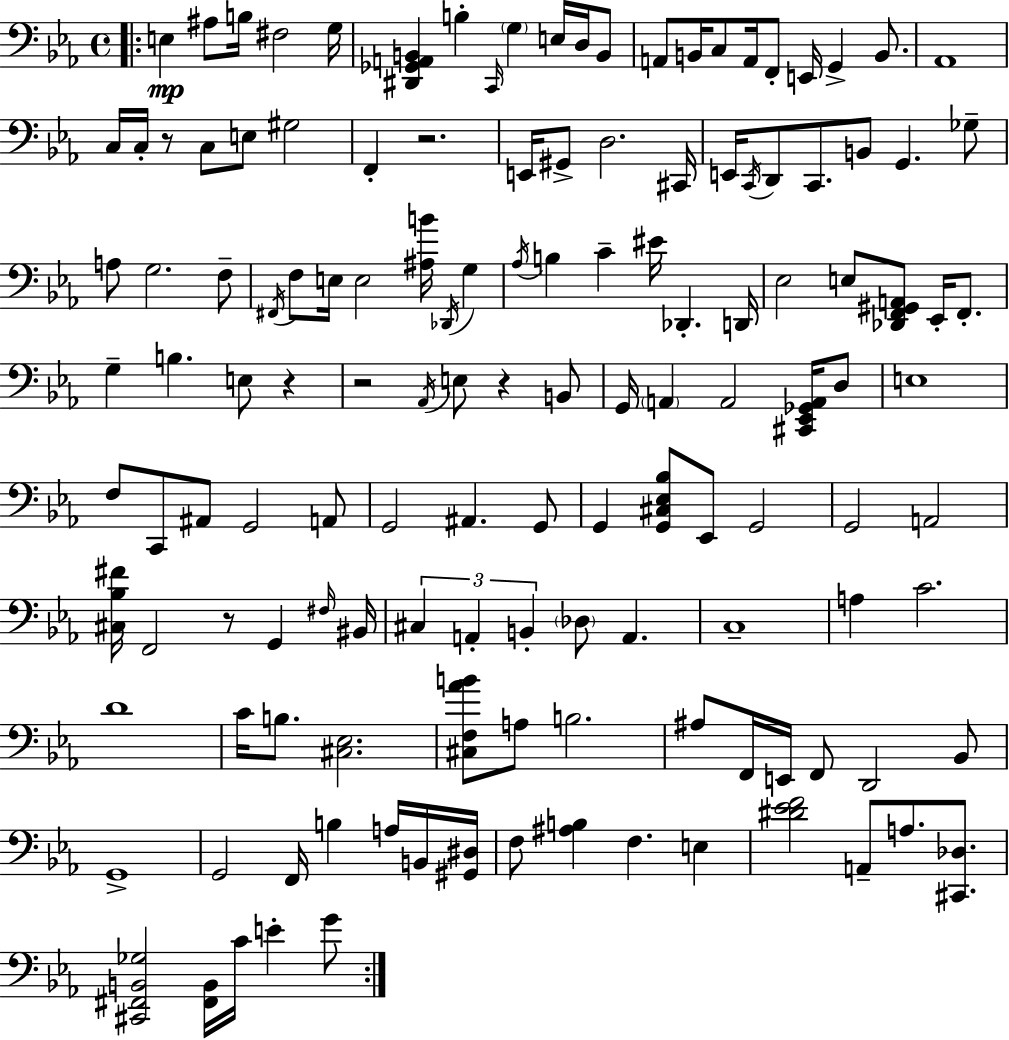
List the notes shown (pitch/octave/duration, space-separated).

E3/q A#3/e B3/s F#3/h G3/s [D#2,Gb2,A2,B2]/q B3/q {C2/s} G3/q E3/s D3/s B2/e A2/e B2/s C3/e A2/s F2/e E2/s G2/q B2/e. Ab2/w C3/s C3/s R/e C3/e E3/e G#3/h F2/q R/h. E2/s G#2/e D3/h. C#2/s E2/s {C2/s} D2/e C2/e. B2/e G2/q. Gb3/e A3/e G3/h. F3/e {F#2/s} F3/e E3/s E3/h [A#3,B4]/s {Db2/s} G3/q {Ab3/s} B3/q C4/q E#4/s Db2/q. D2/s Eb3/h E3/e [Db2,F2,G#2,A2]/e Eb2/s F2/e. G3/q B3/q. E3/e R/q R/h {Ab2/s} E3/e R/q B2/e G2/s A2/q A2/h [C#2,Eb2,Gb2,A2]/s D3/e E3/w F3/e C2/e A#2/e G2/h A2/e G2/h A#2/q. G2/e G2/q [G2,C#3,Eb3,Bb3]/e Eb2/e G2/h G2/h A2/h [C#3,Bb3,F#4]/s F2/h R/e G2/q {F#3/s} B#2/s 3(C#3/q A2/q B2/q) Db3/e A2/q. C3/w A3/q C4/h. D4/w C4/s B3/e. [C#3,Eb3]/h. [C#3,F3,Ab4,B4]/e A3/e B3/h. A#3/e F2/s E2/s F2/e D2/h Bb2/e G2/w G2/h F2/s B3/q A3/s B2/s [G#2,D#3]/s F3/e [A#3,B3]/q F3/q. E3/q [D#4,Eb4,F4]/h A2/e A3/e. [C#2,Db3]/e. [C#2,F#2,B2,Gb3]/h [F#2,B2]/s C4/s E4/q G4/e